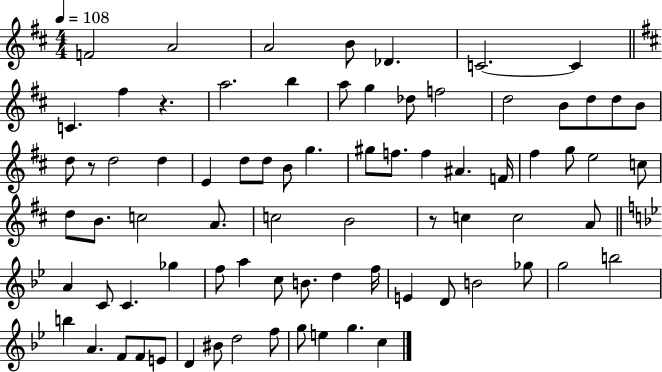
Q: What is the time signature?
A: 4/4